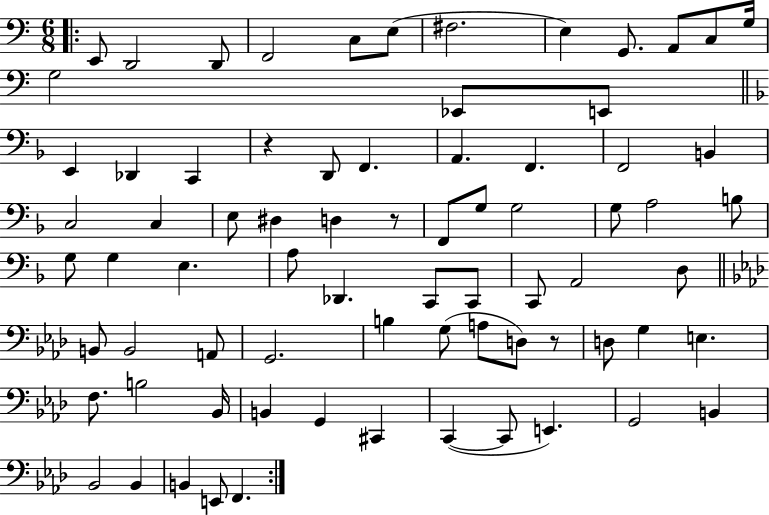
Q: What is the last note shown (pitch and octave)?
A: F2